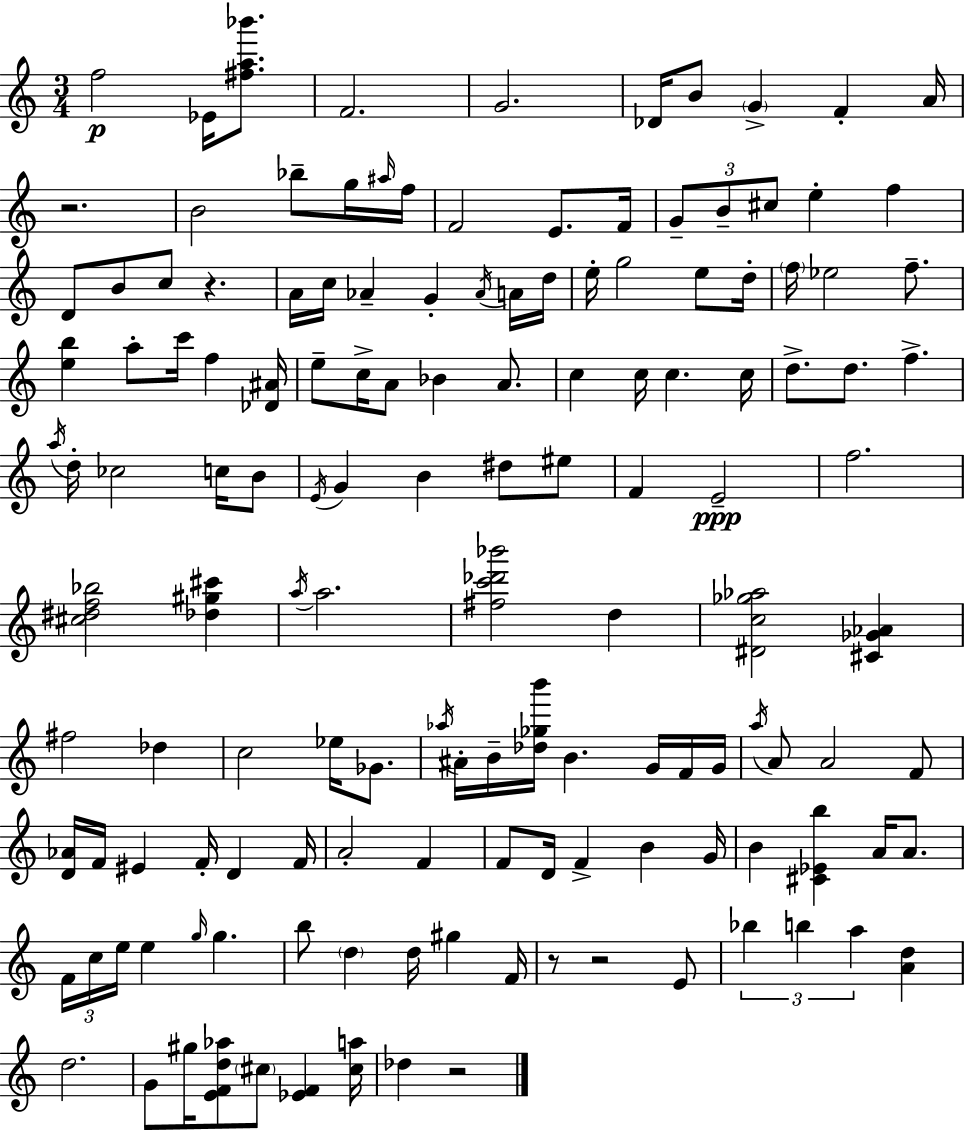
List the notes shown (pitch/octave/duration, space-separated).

F5/h Eb4/s [F#5,A5,Bb6]/e. F4/h. G4/h. Db4/s B4/e G4/q F4/q A4/s R/h. B4/h Bb5/e G5/s {A#5/s} F5/s F4/h E4/e. F4/s 3(G4/e B4/e C#5/e) E5/q F5/q D4/e B4/e C5/e R/q. A4/s C5/s Ab4/q G4/q {Ab4/s} A4/s D5/s E5/s G5/h E5/e D5/s F5/s Eb5/h F5/e. [E5,B5]/q A5/e C6/s F5/q [Db4,A#4]/s E5/e C5/s A4/e Bb4/q A4/e. C5/q C5/s C5/q. C5/s D5/e. D5/e. F5/q. {A5/s} D5/s Cb5/h C5/s B4/e {E4/s} G4/q B4/q D#5/e E#5/e F4/q E4/h F5/h. [C#5,D#5,F5,Bb5]/h [Db5,G#5,C#6]/q {A5/s} A5/h. [F#5,C6,Db6,Bb6]/h D5/q [D#4,C5,Gb5,Ab5]/h [C#4,Gb4,Ab4]/q F#5/h Db5/q C5/h Eb5/s Gb4/e. {Ab5/s} A#4/s B4/s [Db5,Gb5,B6]/s B4/q. G4/s F4/s G4/s {A5/s} A4/e A4/h F4/e [D4,Ab4]/s F4/s E#4/q F4/s D4/q F4/s A4/h F4/q F4/e D4/s F4/q B4/q G4/s B4/q [C#4,Eb4,B5]/q A4/s A4/e. 3(F4/s C5/s E5/s) E5/q {G5/s} G5/q. B5/e D5/q D5/s G#5/q F4/s R/e R/h E4/e 3(Bb5/q B5/q A5/q) [A4,D5]/q D5/h. G4/e G#5/s [E4,F4,D5,Ab5]/e C#5/e [Eb4,F4]/q [C#5,A5]/s Db5/q R/h